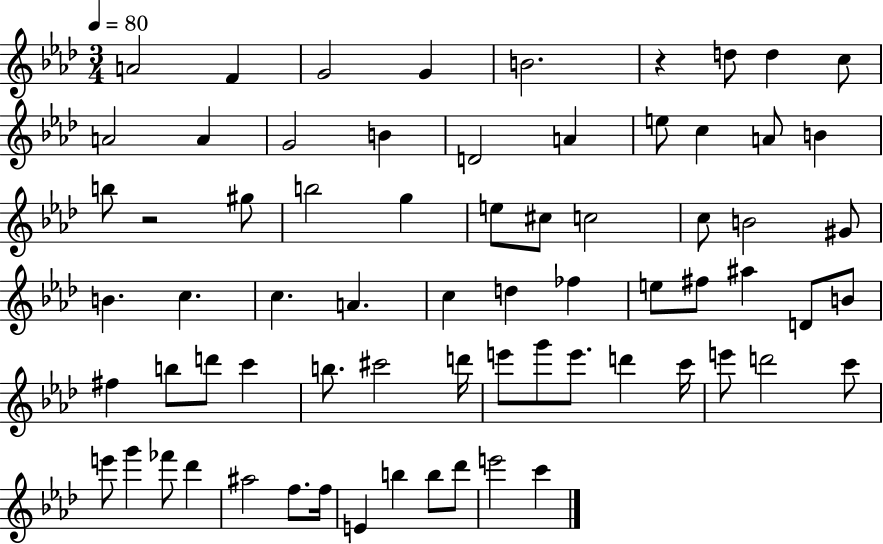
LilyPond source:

{
  \clef treble
  \numericTimeSignature
  \time 3/4
  \key aes \major
  \tempo 4 = 80
  a'2 f'4 | g'2 g'4 | b'2. | r4 d''8 d''4 c''8 | \break a'2 a'4 | g'2 b'4 | d'2 a'4 | e''8 c''4 a'8 b'4 | \break b''8 r2 gis''8 | b''2 g''4 | e''8 cis''8 c''2 | c''8 b'2 gis'8 | \break b'4. c''4. | c''4. a'4. | c''4 d''4 fes''4 | e''8 fis''8 ais''4 d'8 b'8 | \break fis''4 b''8 d'''8 c'''4 | b''8. cis'''2 d'''16 | e'''8 g'''8 e'''8. d'''4 c'''16 | e'''8 d'''2 c'''8 | \break e'''8 g'''4 fes'''8 des'''4 | ais''2 f''8. f''16 | e'4 b''4 b''8 des'''8 | e'''2 c'''4 | \break \bar "|."
}